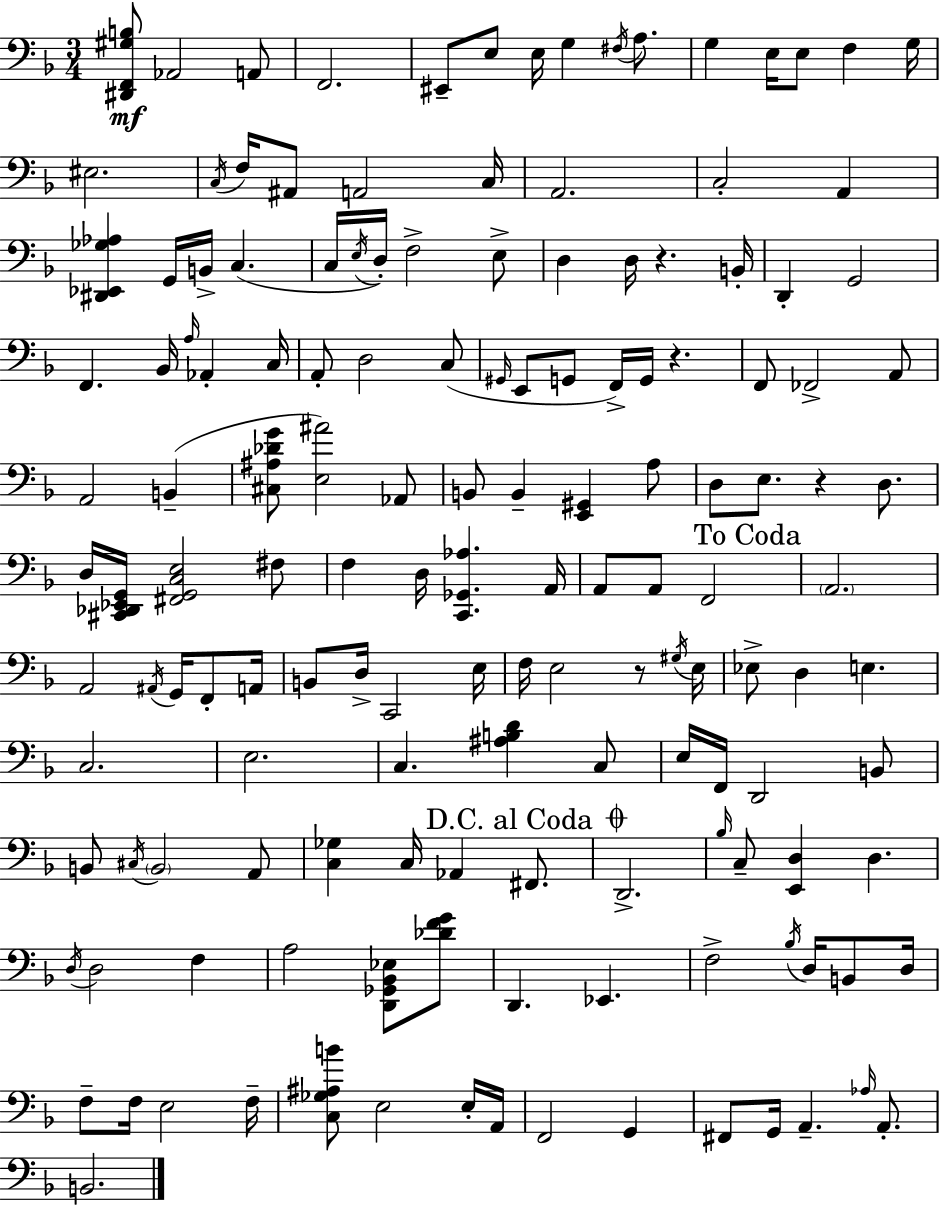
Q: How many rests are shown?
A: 4